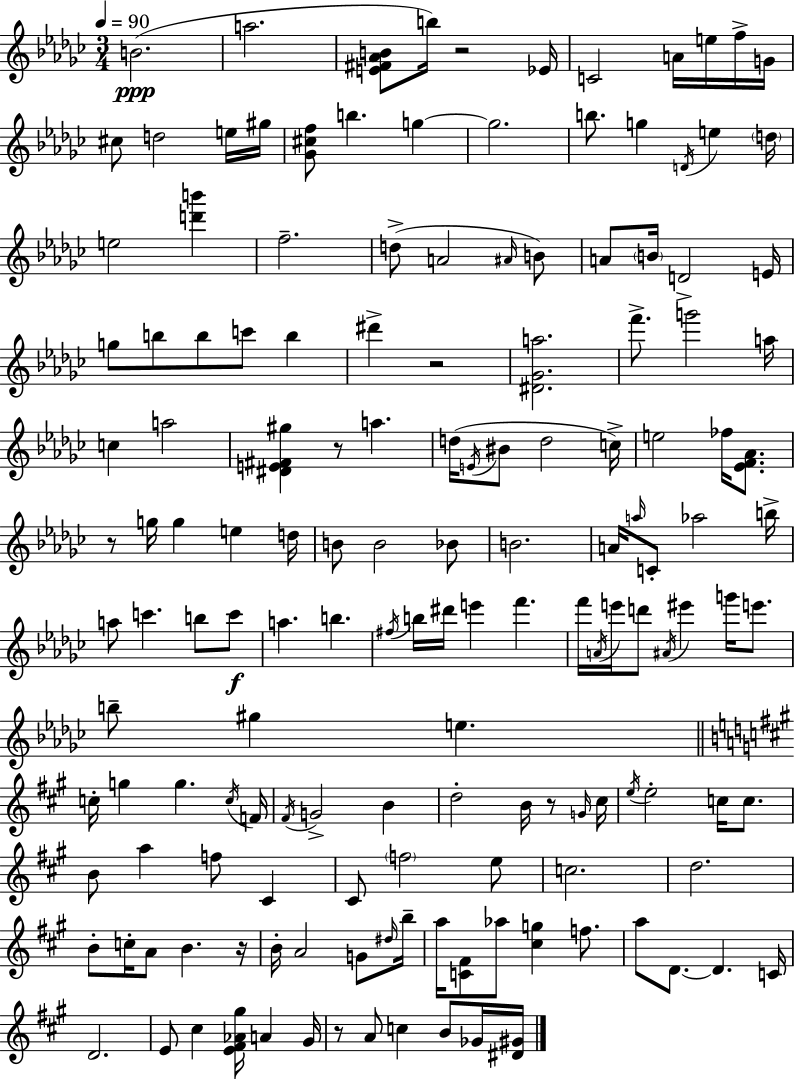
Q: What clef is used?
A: treble